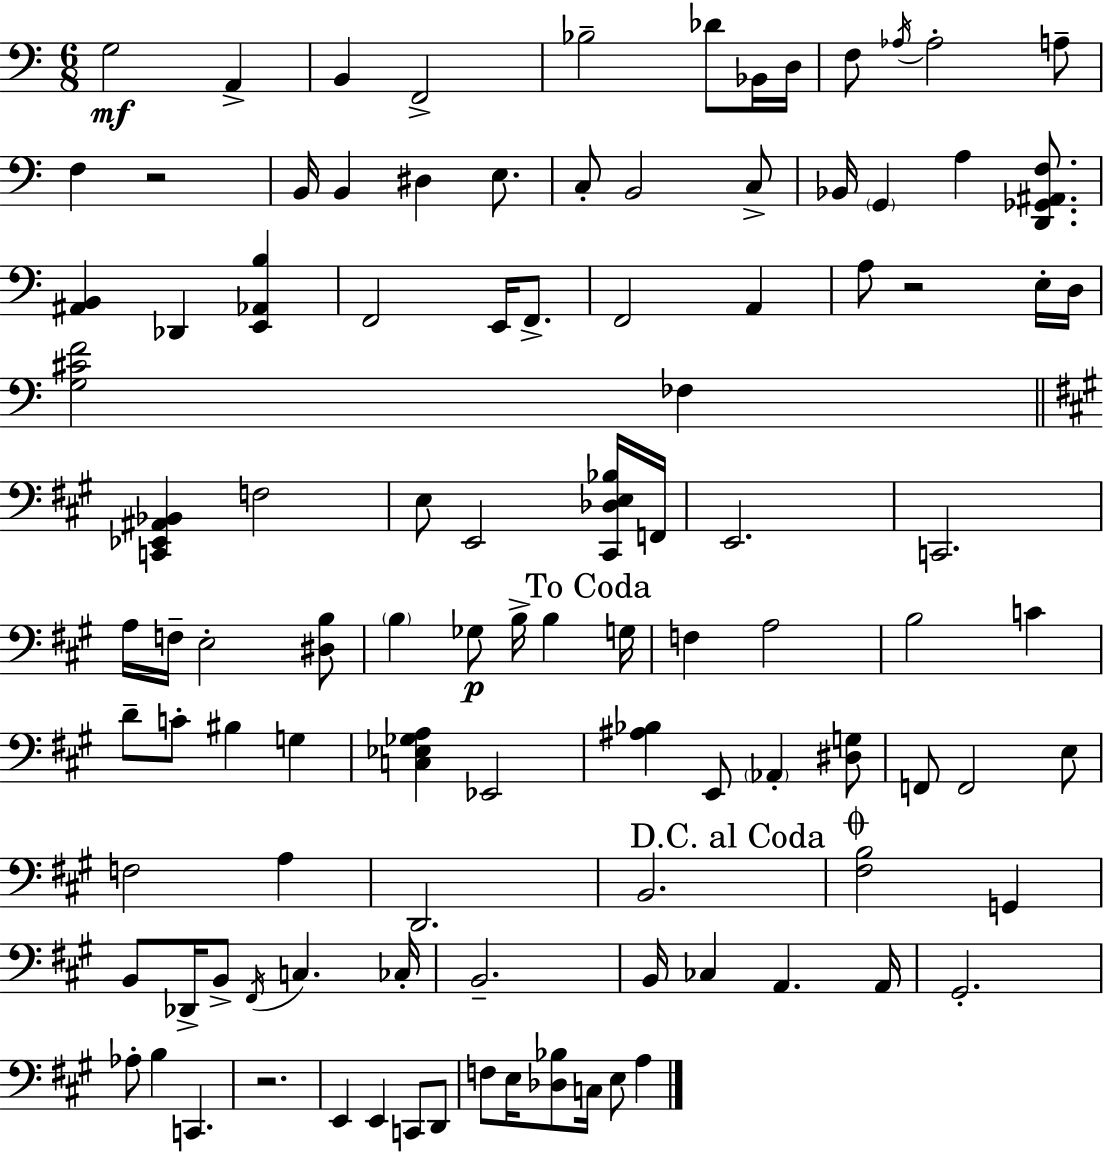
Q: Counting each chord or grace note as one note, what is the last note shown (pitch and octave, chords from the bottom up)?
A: A3